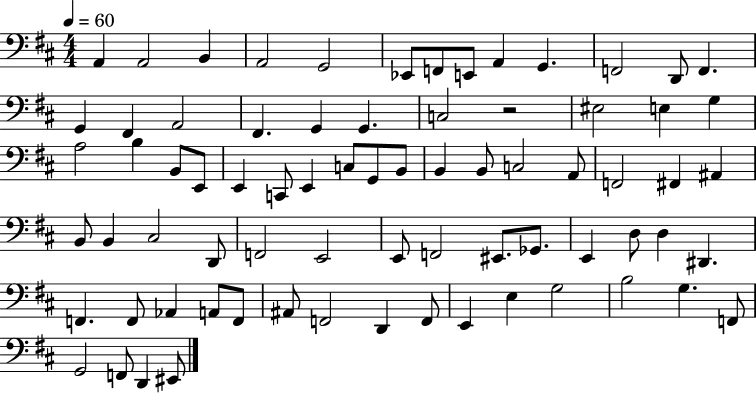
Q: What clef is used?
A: bass